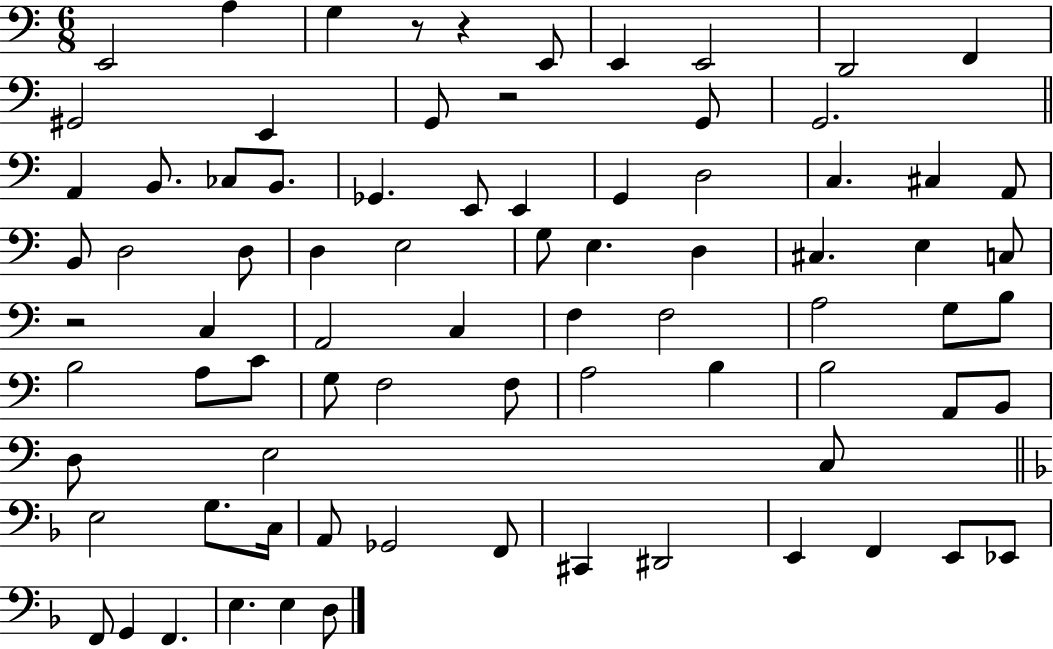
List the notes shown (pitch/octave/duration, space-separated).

E2/h A3/q G3/q R/e R/q E2/e E2/q E2/h D2/h F2/q G#2/h E2/q G2/e R/h G2/e G2/h. A2/q B2/e. Cb3/e B2/e. Gb2/q. E2/e E2/q G2/q D3/h C3/q. C#3/q A2/e B2/e D3/h D3/e D3/q E3/h G3/e E3/q. D3/q C#3/q. E3/q C3/e R/h C3/q A2/h C3/q F3/q F3/h A3/h G3/e B3/e B3/h A3/e C4/e G3/e F3/h F3/e A3/h B3/q B3/h A2/e B2/e D3/e E3/h C3/e E3/h G3/e. C3/s A2/e Gb2/h F2/e C#2/q D#2/h E2/q F2/q E2/e Eb2/e F2/e G2/q F2/q. E3/q. E3/q D3/e